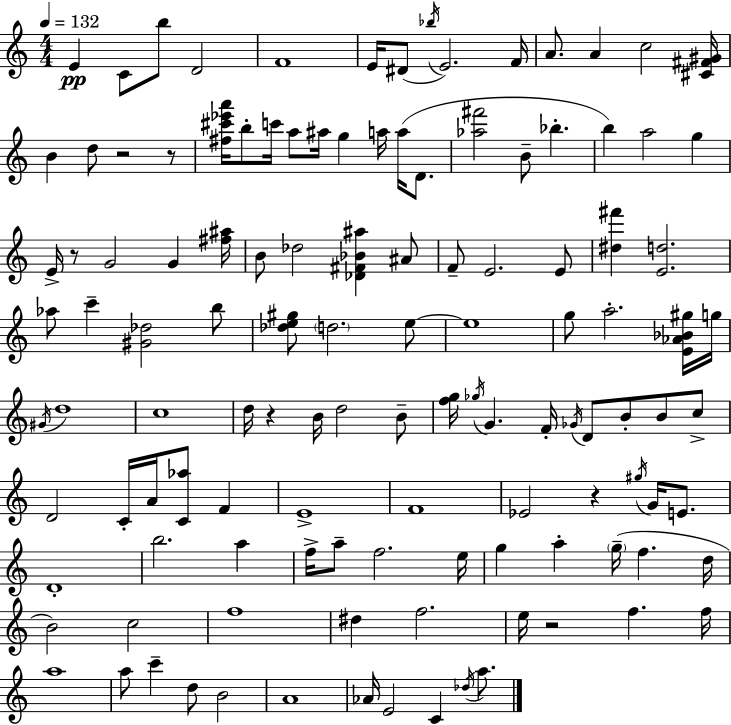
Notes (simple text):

E4/q C4/e B5/e D4/h F4/w E4/s D#4/e {Bb5/s} E4/h. F4/s A4/e. A4/q C5/h [C#4,F#4,G#4]/s B4/q D5/e R/h R/e [F#5,C#6,Eb6,A6]/s B5/e C6/s A5/e A#5/s G5/q A5/s A5/s D4/e. [Ab5,F#6]/h B4/e Bb5/q. B5/q A5/h G5/q E4/s R/e G4/h G4/q [F#5,A#5]/s B4/e Db5/h [Db4,F#4,Bb4,A#5]/q A#4/e F4/e E4/h. E4/e [D#5,F#6]/q [E4,D5]/h. Ab5/e C6/q [G#4,Db5]/h B5/e [Db5,E5,G#5]/e D5/h. E5/e E5/w G5/e A5/h. [E4,Ab4,Bb4,G#5]/s G5/s {G#4/s} D5/w C5/w D5/s R/q B4/s D5/h B4/e [F5,G5]/s {Gb5/s} G4/q. F4/s {Gb4/s} D4/e B4/e B4/e C5/e D4/h C4/s A4/s [C4,Ab5]/e F4/q E4/w F4/w Eb4/h R/q {G#5/s} G4/s E4/e. D4/w B5/h. A5/q F5/s A5/e F5/h. E5/s G5/q A5/q G5/s F5/q. D5/s B4/h C5/h F5/w D#5/q F5/h. E5/s R/h F5/q. F5/s A5/w A5/e C6/q D5/e B4/h A4/w Ab4/s E4/h C4/q {Db5/s} A5/e.